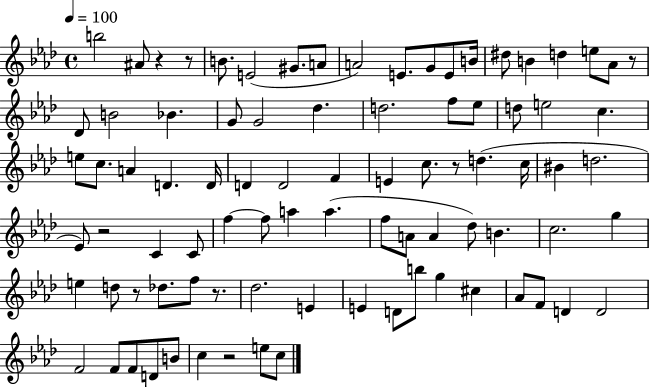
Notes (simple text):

B5/h A#4/e R/q R/e B4/e. E4/h G#4/e. A4/e A4/h E4/e. G4/e E4/e B4/s D#5/e B4/q D5/q E5/e Ab4/e R/e Db4/e B4/h Bb4/q. G4/e G4/h Db5/q. D5/h. F5/e Eb5/e D5/e E5/h C5/q. E5/e C5/e. A4/q D4/q. D4/s D4/q D4/h F4/q E4/q C5/e. R/e D5/q. C5/s B#4/q D5/h. Eb4/e R/h C4/q C4/e F5/q F5/e A5/q A5/q. F5/e A4/e A4/q Db5/e B4/q. C5/h. G5/q E5/q D5/e R/e Db5/e. F5/e R/e. Db5/h. E4/q E4/q D4/e B5/e G5/q C#5/q Ab4/e F4/e D4/q D4/h F4/h F4/e F4/e D4/e B4/e C5/q R/h E5/e C5/e